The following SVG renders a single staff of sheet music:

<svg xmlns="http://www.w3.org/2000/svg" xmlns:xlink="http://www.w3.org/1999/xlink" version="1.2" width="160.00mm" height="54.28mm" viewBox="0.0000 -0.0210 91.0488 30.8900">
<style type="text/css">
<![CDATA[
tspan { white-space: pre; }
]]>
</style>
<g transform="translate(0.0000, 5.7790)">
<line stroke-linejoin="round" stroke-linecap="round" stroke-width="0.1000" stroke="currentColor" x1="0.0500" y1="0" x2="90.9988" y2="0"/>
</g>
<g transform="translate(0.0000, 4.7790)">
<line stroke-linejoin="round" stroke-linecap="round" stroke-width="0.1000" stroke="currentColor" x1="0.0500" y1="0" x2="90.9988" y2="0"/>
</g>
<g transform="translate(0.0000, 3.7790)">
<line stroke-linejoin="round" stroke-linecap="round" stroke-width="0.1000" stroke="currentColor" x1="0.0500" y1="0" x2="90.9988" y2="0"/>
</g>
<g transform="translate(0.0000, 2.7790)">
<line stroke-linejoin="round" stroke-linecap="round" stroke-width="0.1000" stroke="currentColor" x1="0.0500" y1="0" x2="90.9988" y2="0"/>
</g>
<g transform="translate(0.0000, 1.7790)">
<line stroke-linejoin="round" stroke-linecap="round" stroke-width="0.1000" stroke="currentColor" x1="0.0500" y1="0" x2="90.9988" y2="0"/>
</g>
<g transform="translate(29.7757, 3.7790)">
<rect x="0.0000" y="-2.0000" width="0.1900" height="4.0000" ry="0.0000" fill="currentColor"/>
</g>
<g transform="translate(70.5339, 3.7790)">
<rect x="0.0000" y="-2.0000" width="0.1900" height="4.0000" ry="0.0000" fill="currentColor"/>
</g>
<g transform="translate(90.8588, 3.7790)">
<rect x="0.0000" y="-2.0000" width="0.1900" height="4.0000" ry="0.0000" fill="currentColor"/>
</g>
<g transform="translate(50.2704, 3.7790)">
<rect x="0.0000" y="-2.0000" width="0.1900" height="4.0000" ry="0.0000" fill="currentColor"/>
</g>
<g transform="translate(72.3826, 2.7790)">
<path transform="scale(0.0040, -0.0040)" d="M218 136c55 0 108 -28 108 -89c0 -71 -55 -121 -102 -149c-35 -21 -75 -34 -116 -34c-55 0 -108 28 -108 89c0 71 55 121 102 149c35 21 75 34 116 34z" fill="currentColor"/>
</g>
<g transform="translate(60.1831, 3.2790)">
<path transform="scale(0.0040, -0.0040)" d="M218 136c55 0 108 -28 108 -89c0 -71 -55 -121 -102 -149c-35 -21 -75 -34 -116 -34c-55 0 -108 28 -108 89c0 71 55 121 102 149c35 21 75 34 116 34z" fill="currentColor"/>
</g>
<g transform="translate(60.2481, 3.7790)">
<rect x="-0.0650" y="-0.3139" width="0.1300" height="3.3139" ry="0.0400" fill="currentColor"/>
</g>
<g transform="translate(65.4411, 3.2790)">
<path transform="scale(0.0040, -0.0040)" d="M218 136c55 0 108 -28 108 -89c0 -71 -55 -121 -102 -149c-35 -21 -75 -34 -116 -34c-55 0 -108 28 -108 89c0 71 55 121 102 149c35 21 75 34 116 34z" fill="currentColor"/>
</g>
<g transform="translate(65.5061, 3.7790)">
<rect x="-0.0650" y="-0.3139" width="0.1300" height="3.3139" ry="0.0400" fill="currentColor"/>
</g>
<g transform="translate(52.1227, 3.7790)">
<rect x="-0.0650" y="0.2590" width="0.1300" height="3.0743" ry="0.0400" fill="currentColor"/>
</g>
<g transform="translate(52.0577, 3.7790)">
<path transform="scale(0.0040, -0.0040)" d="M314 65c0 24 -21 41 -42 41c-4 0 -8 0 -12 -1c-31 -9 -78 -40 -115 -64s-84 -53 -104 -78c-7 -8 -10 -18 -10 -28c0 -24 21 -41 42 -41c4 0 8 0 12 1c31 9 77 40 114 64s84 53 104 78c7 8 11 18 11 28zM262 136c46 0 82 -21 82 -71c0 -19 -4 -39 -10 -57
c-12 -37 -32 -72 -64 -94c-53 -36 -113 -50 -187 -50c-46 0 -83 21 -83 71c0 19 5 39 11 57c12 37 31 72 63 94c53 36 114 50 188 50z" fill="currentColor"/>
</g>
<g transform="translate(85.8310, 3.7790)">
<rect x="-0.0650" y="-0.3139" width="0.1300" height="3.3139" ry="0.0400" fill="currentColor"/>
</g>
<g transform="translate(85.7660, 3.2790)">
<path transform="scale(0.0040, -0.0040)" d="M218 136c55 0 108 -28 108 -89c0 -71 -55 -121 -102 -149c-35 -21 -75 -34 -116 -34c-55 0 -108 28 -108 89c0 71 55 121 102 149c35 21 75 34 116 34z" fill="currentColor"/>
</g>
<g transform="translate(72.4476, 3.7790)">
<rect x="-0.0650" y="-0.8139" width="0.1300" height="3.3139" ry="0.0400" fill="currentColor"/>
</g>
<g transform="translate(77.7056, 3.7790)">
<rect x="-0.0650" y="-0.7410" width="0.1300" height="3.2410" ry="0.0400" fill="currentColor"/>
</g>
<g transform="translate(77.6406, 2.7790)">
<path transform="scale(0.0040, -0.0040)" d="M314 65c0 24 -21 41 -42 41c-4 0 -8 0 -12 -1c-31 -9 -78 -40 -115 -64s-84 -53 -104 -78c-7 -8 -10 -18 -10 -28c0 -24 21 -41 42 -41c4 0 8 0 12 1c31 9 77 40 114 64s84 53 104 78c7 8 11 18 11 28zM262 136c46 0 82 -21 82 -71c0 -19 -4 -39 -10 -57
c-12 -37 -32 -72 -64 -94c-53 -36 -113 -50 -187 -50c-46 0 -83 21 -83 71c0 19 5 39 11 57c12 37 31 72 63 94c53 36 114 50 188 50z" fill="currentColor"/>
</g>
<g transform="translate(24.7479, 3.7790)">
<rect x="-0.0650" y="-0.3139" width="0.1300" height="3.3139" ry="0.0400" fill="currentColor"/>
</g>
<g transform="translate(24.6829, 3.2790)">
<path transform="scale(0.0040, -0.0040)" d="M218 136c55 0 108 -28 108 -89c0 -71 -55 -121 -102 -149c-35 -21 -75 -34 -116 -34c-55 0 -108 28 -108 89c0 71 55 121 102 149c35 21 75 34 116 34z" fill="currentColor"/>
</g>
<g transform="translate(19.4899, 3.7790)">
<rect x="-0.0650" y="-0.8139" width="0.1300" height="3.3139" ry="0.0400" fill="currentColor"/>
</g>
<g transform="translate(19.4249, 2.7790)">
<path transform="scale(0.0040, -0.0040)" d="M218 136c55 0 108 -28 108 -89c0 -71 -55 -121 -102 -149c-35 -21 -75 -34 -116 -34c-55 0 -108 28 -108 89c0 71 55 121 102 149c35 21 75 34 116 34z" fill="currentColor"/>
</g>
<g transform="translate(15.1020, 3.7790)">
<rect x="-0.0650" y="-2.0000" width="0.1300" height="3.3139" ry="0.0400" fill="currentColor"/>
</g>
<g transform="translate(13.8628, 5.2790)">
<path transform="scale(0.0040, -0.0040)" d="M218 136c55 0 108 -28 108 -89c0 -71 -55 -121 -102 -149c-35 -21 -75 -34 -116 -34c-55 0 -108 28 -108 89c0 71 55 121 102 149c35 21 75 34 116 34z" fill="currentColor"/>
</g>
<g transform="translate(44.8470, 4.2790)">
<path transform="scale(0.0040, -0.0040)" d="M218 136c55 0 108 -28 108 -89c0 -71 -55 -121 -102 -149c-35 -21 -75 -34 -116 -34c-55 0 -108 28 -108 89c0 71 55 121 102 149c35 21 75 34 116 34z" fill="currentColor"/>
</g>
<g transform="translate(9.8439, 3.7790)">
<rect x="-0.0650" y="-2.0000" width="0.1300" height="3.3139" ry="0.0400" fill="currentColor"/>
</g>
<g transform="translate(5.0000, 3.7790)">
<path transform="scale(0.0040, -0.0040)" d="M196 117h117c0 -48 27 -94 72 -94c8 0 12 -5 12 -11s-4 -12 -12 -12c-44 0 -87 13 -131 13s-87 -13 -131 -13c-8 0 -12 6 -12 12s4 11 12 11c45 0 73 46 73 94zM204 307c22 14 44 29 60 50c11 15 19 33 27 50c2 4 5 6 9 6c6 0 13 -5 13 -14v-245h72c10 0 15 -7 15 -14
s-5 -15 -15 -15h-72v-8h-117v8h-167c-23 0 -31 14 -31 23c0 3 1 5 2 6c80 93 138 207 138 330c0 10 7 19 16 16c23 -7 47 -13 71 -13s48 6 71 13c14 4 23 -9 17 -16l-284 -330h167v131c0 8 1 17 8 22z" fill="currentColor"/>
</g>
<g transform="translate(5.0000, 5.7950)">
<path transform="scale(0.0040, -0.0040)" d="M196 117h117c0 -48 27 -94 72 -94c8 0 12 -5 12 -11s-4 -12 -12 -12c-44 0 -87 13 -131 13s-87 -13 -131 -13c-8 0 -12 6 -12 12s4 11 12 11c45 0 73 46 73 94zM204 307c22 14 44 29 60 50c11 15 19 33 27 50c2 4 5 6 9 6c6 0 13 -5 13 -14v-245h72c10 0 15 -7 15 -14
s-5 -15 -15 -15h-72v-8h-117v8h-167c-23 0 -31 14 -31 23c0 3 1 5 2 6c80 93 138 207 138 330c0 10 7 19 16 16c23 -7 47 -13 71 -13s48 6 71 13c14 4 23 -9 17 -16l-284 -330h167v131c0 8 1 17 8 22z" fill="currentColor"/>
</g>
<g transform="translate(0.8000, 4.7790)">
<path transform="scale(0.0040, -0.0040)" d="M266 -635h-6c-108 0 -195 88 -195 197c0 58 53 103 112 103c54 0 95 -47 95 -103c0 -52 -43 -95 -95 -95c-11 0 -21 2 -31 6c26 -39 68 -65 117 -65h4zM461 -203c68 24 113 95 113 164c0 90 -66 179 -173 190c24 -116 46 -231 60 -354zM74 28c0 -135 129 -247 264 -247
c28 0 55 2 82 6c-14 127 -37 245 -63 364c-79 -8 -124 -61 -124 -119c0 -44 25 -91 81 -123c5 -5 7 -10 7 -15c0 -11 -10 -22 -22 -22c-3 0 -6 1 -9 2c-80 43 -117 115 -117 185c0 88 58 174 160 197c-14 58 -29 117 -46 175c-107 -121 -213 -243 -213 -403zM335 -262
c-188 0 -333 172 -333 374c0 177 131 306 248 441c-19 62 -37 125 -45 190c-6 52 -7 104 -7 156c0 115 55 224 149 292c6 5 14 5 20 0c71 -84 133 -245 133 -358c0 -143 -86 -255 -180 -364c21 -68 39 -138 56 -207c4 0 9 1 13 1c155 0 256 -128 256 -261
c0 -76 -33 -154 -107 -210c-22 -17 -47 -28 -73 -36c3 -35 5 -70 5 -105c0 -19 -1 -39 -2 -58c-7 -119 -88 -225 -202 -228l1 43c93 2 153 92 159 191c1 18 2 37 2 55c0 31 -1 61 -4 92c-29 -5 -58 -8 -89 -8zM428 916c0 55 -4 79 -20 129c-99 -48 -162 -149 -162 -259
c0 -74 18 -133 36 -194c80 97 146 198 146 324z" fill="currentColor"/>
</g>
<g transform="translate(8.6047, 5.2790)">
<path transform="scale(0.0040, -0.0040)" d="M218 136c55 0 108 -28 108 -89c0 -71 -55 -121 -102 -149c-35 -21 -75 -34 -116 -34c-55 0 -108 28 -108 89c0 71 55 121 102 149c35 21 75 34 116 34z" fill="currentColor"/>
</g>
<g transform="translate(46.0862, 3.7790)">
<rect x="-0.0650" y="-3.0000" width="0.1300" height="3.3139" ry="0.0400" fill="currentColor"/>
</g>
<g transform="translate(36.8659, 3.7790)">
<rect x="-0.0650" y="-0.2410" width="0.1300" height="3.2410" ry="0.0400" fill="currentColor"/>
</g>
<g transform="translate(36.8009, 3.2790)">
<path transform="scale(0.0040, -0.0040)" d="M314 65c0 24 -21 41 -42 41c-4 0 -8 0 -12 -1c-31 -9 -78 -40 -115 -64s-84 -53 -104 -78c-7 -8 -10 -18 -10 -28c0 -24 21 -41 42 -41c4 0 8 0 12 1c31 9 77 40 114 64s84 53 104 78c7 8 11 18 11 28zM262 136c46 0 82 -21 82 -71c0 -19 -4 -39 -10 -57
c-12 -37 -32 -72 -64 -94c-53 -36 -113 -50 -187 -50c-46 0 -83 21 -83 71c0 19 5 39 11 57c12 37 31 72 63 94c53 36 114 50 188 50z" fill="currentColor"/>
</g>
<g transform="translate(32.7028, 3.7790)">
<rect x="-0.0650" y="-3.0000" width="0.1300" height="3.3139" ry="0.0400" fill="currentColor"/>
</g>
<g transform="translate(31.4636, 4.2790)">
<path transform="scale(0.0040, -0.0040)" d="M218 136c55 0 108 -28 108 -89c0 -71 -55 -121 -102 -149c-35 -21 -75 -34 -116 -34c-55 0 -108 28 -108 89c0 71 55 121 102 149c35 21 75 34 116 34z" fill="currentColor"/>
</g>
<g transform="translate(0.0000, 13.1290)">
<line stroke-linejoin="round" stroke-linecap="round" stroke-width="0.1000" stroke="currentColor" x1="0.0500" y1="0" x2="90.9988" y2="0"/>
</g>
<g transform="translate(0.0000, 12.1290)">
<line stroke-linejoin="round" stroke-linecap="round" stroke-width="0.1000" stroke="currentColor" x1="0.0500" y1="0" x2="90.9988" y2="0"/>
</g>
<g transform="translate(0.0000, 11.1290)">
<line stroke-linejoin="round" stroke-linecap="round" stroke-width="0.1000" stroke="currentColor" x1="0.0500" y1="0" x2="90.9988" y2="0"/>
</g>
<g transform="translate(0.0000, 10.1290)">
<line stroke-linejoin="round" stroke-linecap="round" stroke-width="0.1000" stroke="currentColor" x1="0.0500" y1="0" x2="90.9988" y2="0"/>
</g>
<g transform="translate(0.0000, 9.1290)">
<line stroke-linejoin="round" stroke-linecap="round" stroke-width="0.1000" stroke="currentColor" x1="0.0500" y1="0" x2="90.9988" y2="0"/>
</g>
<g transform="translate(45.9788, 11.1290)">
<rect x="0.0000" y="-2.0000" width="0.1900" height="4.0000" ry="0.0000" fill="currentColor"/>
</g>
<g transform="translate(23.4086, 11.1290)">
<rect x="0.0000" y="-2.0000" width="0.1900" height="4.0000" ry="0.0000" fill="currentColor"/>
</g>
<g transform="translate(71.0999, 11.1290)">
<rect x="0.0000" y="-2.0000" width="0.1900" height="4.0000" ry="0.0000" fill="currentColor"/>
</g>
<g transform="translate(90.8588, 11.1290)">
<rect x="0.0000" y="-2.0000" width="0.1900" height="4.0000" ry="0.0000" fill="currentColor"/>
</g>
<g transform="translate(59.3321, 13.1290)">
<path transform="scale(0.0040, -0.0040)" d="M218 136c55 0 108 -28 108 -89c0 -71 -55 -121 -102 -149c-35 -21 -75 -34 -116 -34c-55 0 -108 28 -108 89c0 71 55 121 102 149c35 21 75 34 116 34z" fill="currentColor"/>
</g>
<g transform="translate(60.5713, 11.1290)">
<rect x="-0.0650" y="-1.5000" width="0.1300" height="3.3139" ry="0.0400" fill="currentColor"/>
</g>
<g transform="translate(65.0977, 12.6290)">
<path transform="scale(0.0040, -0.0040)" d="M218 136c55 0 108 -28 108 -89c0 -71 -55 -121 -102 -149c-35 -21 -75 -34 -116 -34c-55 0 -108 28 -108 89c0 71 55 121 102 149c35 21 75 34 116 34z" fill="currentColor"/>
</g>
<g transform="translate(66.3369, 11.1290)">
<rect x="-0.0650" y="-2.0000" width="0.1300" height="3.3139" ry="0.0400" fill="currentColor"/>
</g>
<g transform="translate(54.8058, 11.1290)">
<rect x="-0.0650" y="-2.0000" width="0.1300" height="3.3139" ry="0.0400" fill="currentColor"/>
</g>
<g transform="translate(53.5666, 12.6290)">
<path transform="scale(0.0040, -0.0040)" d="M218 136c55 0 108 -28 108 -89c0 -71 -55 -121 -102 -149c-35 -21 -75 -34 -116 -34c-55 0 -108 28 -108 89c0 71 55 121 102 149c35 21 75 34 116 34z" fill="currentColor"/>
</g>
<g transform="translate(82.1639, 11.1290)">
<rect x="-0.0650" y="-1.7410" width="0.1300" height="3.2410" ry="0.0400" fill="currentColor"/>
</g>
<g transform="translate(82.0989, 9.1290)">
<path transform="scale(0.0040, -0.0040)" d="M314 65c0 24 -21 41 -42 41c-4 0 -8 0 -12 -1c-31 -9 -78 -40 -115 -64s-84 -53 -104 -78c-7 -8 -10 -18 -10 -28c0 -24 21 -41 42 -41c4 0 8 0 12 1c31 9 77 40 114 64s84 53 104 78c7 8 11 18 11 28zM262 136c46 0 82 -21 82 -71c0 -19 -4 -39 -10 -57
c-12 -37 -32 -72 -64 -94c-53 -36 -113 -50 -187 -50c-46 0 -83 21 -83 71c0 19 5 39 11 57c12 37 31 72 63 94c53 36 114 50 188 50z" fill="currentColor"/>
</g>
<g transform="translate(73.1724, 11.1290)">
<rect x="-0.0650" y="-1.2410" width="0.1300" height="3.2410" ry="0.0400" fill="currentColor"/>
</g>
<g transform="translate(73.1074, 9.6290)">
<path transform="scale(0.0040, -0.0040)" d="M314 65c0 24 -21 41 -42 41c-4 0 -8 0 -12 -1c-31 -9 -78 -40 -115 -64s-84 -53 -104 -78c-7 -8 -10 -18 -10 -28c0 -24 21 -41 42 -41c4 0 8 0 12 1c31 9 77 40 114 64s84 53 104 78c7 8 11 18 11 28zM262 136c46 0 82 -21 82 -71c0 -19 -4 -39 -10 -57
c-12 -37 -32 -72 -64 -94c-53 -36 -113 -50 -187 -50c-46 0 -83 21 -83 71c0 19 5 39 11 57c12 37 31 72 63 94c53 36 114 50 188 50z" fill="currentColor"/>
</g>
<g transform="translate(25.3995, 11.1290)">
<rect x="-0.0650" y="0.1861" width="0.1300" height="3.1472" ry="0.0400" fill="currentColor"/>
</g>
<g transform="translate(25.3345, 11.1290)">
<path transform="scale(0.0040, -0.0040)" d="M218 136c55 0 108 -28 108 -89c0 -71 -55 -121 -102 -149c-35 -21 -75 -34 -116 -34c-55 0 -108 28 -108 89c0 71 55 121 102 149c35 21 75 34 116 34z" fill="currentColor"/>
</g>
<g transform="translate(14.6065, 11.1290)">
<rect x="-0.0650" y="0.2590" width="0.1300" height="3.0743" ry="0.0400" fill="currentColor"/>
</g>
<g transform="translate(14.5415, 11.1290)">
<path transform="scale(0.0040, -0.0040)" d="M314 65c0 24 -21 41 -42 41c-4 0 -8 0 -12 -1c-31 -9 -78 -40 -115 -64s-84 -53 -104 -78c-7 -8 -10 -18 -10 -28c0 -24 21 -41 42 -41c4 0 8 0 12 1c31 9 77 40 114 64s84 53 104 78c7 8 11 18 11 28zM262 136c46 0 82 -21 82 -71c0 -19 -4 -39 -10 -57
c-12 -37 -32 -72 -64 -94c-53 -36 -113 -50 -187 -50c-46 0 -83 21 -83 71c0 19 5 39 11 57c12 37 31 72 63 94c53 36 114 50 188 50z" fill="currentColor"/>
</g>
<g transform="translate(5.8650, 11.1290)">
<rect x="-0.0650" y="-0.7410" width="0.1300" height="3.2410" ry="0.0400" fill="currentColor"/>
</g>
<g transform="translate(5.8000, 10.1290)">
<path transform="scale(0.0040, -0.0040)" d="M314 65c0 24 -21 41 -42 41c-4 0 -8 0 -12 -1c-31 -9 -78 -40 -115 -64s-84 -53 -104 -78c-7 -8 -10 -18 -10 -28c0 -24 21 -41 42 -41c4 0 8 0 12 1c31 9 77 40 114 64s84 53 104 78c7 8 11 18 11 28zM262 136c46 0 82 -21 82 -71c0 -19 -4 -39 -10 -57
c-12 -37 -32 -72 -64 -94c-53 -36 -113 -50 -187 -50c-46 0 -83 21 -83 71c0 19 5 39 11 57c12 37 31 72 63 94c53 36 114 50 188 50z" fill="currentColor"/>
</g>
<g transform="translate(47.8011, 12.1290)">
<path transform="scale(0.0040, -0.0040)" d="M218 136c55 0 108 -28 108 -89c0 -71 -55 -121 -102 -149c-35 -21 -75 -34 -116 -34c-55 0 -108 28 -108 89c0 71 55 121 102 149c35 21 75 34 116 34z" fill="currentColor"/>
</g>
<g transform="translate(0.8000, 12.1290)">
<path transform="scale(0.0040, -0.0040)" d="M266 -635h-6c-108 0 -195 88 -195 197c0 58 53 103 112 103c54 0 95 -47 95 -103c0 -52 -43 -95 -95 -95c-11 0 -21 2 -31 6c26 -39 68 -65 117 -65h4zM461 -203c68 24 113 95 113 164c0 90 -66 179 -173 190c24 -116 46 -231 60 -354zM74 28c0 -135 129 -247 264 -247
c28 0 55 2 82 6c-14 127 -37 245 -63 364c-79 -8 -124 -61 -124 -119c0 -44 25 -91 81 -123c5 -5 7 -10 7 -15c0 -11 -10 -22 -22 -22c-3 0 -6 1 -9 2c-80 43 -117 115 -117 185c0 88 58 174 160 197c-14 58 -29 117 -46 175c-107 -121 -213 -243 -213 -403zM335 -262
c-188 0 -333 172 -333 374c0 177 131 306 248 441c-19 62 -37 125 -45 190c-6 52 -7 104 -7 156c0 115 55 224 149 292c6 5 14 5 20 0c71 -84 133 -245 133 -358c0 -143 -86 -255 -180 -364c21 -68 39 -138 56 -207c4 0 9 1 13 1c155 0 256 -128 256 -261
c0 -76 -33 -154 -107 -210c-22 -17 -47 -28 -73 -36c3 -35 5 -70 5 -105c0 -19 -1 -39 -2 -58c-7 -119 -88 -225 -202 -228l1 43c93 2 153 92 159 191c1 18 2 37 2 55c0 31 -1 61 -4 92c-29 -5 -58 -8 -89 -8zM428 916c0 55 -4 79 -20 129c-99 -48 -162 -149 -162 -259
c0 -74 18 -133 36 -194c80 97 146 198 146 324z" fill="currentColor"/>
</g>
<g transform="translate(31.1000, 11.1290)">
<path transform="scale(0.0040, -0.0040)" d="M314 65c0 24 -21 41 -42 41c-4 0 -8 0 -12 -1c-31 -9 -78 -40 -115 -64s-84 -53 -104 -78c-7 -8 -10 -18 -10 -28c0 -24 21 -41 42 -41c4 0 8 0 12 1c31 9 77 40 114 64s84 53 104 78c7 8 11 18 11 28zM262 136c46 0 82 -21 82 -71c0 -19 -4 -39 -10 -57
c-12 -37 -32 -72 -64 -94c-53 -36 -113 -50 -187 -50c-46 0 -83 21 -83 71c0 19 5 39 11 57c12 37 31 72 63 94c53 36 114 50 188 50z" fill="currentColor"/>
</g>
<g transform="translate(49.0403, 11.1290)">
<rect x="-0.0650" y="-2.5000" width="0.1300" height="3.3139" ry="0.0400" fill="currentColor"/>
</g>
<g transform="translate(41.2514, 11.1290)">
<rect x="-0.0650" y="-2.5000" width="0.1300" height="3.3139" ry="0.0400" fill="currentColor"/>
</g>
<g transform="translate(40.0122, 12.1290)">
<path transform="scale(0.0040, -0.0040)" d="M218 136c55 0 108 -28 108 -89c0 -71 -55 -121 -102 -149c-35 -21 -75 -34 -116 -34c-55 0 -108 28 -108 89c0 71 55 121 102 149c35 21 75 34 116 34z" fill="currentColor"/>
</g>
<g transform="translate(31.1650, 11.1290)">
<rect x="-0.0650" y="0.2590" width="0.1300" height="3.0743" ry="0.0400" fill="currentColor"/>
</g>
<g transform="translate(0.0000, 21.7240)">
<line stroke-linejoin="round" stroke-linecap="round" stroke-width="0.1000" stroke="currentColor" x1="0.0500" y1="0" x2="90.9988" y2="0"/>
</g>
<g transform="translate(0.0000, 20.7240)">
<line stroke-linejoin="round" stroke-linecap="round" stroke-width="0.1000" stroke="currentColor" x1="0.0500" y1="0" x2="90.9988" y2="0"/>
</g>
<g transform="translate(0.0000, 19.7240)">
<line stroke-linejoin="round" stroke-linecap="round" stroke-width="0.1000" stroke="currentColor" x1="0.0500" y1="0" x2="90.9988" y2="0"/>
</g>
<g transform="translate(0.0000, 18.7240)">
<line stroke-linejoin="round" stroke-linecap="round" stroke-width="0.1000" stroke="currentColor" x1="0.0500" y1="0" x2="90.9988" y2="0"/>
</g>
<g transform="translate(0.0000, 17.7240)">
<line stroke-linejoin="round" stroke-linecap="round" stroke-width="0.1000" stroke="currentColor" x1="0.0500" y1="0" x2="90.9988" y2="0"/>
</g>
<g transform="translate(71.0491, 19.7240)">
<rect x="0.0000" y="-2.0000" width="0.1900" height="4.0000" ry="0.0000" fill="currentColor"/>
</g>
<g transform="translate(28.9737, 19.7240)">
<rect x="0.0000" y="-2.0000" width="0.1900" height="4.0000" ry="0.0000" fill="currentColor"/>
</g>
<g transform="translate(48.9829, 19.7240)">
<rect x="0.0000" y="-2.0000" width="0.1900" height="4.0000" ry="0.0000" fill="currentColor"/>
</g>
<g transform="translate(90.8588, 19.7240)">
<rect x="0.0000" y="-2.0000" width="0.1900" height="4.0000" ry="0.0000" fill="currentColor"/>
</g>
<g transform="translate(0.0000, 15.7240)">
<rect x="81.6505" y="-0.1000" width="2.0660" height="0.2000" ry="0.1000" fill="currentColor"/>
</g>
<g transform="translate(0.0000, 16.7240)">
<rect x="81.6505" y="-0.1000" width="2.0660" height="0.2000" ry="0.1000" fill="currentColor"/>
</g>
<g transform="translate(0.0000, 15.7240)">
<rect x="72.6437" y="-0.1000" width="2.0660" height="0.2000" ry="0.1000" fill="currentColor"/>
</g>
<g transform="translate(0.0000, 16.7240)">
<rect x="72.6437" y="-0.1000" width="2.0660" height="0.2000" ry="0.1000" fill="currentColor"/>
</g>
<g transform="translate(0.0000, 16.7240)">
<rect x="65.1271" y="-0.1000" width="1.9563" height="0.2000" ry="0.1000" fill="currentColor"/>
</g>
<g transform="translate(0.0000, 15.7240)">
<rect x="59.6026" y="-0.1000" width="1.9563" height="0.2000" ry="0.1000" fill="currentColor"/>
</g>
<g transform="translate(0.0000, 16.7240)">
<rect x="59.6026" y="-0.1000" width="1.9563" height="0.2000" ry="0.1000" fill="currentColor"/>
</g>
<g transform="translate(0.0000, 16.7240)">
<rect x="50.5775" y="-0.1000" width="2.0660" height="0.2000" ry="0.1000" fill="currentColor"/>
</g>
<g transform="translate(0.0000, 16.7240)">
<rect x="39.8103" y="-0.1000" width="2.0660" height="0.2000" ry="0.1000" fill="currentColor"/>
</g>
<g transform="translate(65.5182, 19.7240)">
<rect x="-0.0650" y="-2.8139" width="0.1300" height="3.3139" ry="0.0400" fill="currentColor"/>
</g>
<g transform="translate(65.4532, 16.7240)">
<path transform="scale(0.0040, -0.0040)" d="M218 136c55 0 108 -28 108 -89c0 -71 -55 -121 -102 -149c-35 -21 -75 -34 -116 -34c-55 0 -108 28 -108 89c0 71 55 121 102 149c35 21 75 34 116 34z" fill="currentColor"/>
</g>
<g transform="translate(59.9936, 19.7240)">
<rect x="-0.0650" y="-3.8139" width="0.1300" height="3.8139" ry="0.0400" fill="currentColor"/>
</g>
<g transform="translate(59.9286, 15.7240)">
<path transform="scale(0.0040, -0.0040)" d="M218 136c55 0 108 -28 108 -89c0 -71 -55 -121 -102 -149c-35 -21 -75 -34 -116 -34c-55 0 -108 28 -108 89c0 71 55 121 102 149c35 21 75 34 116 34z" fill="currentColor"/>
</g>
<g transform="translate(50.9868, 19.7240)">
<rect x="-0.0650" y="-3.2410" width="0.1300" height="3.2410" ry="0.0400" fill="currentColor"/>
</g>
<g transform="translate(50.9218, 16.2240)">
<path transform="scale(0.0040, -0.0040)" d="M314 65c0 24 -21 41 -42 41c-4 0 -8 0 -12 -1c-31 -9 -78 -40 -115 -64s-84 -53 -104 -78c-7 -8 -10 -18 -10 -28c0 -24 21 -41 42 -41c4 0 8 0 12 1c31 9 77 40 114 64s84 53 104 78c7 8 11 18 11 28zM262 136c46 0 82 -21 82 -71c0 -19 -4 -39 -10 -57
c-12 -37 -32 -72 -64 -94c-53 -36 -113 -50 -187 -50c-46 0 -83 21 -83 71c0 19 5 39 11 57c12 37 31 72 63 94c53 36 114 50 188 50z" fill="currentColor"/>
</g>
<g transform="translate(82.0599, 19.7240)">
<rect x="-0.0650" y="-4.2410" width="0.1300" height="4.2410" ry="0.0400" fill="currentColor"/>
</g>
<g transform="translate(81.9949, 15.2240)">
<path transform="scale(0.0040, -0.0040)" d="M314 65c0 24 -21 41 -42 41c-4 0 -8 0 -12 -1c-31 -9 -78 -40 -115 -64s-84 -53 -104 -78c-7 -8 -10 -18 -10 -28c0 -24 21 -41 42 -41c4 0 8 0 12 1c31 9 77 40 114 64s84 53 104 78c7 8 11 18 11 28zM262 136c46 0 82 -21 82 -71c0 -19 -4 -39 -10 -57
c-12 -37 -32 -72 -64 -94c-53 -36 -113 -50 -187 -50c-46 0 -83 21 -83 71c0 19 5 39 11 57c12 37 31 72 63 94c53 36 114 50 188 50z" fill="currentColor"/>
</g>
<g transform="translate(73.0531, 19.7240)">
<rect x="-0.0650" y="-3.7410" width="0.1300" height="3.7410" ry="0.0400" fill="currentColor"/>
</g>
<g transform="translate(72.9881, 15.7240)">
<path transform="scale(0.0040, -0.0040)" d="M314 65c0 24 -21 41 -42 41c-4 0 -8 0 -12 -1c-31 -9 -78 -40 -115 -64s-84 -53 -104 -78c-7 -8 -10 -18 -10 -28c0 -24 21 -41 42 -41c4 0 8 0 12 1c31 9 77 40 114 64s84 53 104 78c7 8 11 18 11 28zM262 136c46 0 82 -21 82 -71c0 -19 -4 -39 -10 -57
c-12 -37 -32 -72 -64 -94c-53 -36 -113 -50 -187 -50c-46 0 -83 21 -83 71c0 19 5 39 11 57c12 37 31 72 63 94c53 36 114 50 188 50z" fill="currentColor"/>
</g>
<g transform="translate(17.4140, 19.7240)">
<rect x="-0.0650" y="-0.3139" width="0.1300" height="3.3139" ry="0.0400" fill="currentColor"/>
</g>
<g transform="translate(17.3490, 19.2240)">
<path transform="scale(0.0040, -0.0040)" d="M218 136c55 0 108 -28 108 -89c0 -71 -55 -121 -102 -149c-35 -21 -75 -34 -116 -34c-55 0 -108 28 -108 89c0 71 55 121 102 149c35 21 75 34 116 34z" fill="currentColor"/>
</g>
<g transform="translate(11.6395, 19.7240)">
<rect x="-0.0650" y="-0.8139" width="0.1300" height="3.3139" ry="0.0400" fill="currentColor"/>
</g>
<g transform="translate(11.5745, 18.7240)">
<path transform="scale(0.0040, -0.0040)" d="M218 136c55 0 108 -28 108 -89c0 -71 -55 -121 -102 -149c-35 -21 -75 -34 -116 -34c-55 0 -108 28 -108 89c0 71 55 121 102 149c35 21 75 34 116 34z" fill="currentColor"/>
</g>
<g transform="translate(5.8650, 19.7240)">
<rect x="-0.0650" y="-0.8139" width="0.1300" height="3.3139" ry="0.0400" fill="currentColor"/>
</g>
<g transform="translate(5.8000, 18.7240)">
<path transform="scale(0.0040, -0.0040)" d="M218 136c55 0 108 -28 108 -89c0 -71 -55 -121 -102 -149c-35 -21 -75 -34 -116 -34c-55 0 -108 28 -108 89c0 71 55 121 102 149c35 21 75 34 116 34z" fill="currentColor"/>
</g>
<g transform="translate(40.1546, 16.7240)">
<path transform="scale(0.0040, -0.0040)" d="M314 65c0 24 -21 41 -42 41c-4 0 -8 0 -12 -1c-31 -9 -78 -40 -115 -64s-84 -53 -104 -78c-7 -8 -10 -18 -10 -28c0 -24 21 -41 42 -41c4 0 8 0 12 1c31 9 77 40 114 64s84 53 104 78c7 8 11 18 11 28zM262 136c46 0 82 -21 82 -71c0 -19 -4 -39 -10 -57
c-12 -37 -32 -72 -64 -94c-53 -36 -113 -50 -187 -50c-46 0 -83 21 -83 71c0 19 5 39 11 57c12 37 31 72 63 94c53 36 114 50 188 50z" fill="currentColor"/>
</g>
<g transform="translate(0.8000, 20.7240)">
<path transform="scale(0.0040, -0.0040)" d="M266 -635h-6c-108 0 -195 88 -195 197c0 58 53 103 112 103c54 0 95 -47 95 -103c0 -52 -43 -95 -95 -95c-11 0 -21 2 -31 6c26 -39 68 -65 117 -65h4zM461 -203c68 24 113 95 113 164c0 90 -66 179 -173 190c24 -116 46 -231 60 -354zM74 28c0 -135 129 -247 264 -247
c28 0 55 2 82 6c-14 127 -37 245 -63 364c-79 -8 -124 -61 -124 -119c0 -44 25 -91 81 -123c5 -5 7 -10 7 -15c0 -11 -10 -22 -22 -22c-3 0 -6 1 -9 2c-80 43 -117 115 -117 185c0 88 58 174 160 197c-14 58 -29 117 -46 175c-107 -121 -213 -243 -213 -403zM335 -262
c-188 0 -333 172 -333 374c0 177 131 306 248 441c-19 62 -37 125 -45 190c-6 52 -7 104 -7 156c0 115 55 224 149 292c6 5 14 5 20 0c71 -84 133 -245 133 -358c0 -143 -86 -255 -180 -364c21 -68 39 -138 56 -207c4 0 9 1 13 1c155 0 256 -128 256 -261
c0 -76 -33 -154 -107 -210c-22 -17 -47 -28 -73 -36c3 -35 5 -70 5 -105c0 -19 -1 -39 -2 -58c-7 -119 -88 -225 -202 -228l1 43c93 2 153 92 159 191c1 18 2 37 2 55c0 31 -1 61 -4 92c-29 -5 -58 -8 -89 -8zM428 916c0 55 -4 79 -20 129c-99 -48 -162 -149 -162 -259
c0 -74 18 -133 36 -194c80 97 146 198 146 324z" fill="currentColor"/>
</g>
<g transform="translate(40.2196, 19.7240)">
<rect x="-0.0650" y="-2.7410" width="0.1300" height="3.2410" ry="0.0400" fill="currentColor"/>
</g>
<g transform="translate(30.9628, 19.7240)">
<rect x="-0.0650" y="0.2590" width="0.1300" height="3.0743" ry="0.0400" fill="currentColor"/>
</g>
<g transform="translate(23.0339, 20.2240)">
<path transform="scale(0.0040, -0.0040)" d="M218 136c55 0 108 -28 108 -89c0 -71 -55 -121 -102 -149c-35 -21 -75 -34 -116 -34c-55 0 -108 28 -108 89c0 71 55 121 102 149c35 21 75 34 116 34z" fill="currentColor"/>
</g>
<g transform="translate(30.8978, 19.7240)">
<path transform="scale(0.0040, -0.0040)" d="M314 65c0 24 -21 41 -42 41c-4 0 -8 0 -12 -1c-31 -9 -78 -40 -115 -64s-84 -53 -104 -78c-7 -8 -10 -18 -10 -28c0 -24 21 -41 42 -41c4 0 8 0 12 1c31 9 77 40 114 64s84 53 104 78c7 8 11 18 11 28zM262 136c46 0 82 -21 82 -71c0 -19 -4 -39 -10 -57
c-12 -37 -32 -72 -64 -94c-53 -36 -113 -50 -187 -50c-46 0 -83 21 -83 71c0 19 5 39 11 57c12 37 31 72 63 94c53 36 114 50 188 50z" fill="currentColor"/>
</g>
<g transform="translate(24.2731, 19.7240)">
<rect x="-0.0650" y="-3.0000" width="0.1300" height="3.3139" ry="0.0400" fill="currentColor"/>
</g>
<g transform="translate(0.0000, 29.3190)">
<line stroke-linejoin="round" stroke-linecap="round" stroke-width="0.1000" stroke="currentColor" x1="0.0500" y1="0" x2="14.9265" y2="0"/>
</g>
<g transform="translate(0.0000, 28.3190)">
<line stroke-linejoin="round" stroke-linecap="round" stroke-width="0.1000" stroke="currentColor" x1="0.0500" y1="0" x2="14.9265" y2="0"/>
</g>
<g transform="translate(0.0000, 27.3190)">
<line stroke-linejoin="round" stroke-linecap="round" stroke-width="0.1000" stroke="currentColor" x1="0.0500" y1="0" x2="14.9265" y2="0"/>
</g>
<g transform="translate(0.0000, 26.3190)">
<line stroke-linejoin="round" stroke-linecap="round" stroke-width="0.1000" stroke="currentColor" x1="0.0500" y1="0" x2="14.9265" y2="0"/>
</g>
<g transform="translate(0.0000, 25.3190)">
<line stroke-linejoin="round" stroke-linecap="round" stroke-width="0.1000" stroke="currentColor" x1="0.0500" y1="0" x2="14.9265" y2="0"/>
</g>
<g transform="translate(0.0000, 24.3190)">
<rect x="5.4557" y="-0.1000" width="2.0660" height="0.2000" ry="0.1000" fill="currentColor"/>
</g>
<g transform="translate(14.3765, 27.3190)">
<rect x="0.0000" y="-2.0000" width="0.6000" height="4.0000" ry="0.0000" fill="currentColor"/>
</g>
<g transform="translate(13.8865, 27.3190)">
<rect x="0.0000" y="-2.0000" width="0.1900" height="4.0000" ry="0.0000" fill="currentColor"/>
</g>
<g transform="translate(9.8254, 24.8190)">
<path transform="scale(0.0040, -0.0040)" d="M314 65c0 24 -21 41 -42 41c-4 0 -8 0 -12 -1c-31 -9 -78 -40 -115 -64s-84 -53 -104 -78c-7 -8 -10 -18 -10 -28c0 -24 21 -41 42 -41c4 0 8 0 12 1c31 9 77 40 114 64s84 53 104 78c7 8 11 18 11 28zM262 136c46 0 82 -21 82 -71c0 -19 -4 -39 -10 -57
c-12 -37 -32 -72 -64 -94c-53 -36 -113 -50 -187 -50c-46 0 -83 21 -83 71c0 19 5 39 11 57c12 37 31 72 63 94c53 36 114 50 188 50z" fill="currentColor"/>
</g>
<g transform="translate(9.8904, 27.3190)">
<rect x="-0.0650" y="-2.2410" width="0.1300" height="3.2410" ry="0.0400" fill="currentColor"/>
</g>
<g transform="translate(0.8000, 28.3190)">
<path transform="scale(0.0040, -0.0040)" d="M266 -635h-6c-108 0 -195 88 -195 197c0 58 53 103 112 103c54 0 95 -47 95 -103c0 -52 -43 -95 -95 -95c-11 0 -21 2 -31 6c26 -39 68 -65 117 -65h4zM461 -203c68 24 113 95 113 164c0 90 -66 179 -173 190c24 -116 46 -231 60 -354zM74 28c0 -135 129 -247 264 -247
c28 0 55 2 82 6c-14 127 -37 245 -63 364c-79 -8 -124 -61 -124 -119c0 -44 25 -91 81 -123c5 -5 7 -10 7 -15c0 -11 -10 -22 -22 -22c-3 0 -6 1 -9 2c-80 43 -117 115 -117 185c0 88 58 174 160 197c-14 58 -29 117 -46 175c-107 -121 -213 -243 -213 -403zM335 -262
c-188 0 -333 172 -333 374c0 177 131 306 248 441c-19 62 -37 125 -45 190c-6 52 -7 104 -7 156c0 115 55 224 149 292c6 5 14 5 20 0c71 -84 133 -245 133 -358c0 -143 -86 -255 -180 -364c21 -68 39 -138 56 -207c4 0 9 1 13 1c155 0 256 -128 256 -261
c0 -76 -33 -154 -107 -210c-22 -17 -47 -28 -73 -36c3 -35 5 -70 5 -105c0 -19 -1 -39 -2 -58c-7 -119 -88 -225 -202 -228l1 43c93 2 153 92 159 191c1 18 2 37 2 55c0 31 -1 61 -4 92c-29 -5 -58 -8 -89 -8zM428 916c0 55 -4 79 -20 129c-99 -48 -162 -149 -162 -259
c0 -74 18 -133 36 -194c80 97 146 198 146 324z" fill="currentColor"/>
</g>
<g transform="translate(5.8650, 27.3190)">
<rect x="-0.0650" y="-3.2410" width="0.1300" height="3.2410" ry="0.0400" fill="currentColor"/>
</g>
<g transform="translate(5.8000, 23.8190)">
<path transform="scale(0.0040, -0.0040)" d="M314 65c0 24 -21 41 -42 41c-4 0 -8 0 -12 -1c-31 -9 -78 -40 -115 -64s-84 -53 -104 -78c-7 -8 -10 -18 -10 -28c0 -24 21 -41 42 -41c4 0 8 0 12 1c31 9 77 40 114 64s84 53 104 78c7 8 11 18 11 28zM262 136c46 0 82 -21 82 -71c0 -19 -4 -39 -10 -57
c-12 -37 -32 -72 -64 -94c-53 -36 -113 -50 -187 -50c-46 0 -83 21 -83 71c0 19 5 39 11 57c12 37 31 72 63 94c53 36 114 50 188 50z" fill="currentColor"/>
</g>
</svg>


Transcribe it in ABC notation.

X:1
T:
M:4/4
L:1/8
K:C
F2 F2 d2 c2 | A2 c4 A2 | B4 c2 c2 | d2 d4 c2 |
d4 B4 | B2 B4 G2 | G2 F2 E2 F2 | e4 f4 |
d2 d2 c2 A2 | B4 a4 | b4 c'2 a2 | c'4 d'4 |
b4 g4 |]